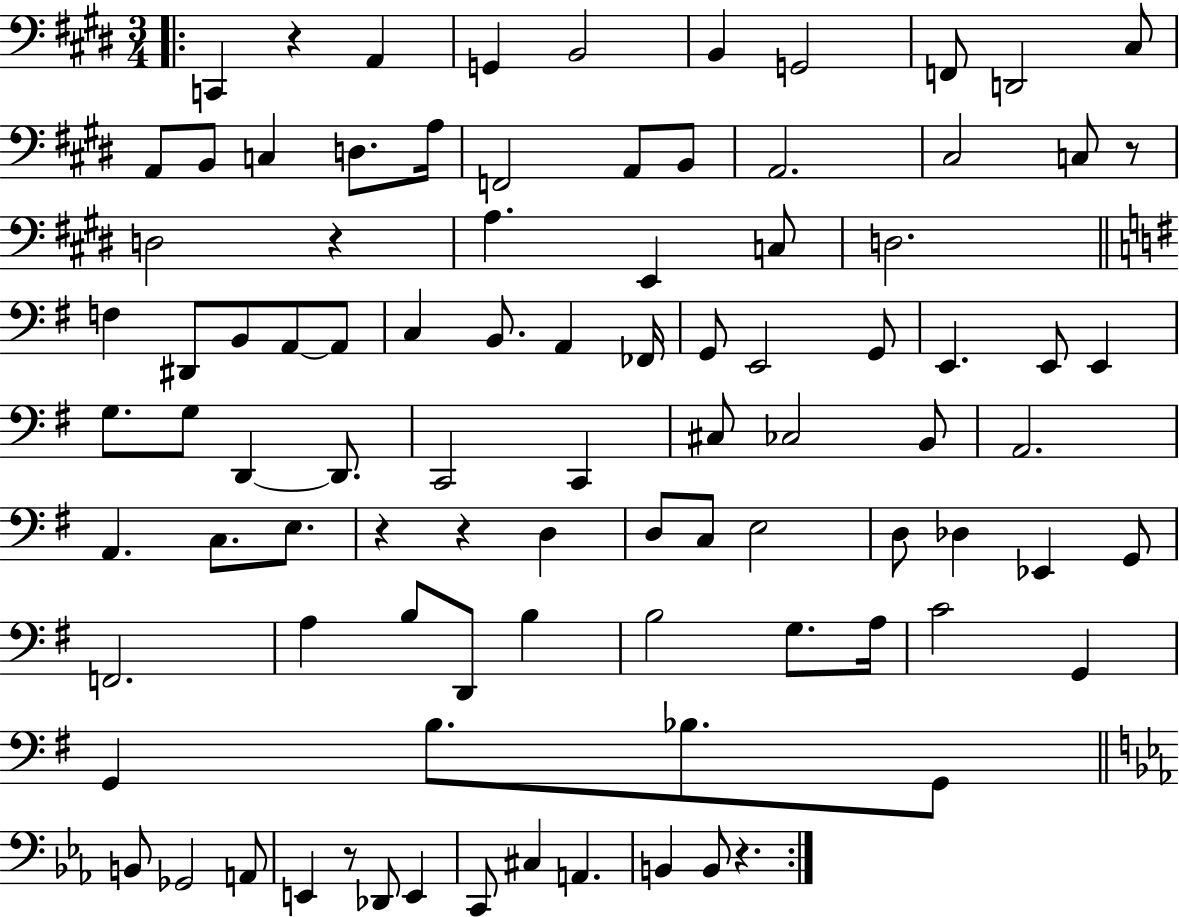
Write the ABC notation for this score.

X:1
T:
M:3/4
L:1/8
K:E clef=bass
|: =C,,2 z2 A,,2 | =G,,2 B,,4 | B,,2 =G,,4 | =F,, =D,,4 C, |
A,, B,, =C,2 =D,3/2 A,/2 | =F,,4 A,, B,, | A,,6 | C,4 =C, z |
=D,4 z2 | A,3 E,,2 =C, | =D,6 ||
K:Em clef=bass
=F,2 ^D,, B,, A,,- A,, | C,2 B,,3/2 A,,2 _F,,/2 | G,, E,,4 G,, | E,,3 E,, E,,2 |
G,3/2 G, D,,2- D,,3/2 | C,,4 C,,2 | ^C, _C,4 B,, | A,,6 |
A,,3 C,3/2 E,3/2 | z2 z2 D,2 | D, C, E,4 | D, _D,2 _E,,2 G,, |
=F,,6 | A,2 B, D,, B,2 | B,4 G,3/2 A,/2 | C4 G,,2 |
G,,2 B,3/2 _B,3/2 G,, ||
K:Eb clef=bass
=B,, _G,,4 =A,, | =E,,2 z _D,, =E,,2 | C,, ^C,2 =A,,3 | =B,,2 =B,, z3 :|